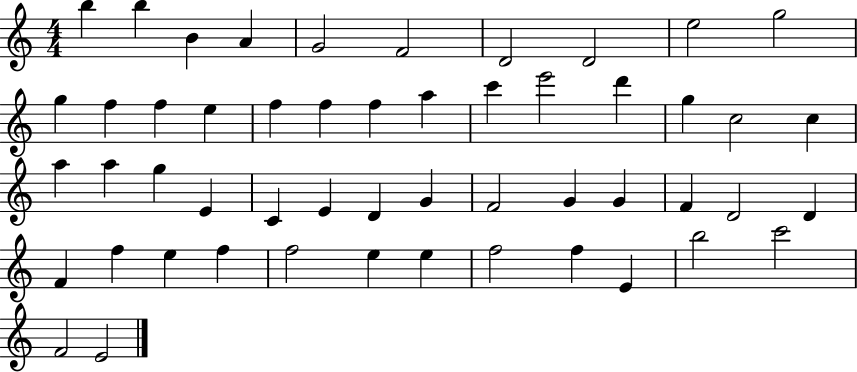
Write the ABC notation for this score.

X:1
T:
M:4/4
L:1/8
K:C
b2 b2 B2 A2 | G4 F4 | D4 D4 | e4 g4 |
g2 f2 f2 e2 | f2 f2 f2 a2 | c'2 e'4 d'2 | g2 c4 c2 |
a2 a2 g2 E2 | C2 E2 D2 G2 | F4 G2 G2 | F2 D4 D2 |
F2 f2 e2 f2 | f4 e2 e2 | f4 f2 E2 | b4 c'4 |
F4 E4 |]